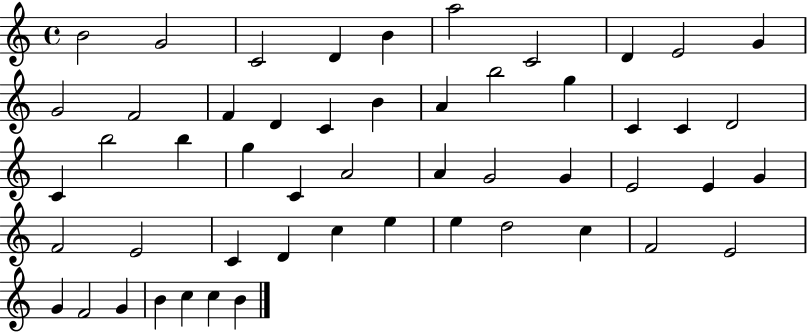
X:1
T:
M:C
L:1/8
K:C
B4 G4 | C4 D2 B2 | a4 C4 | D2 E4 G2 |
G4 F4 | F2 D2 C2 B2 | A2 b4 g2 | C2 C2 D4 |
C2 b4 b2 | g2 C2 A4 | A2 G4 G2 | E4 E2 G2 |
F4 E4 | C2 D2 c2 e2 | e2 d4 c2 | F4 E4 |
G2 F4 G2 | B2 c2 c2 B2 |]